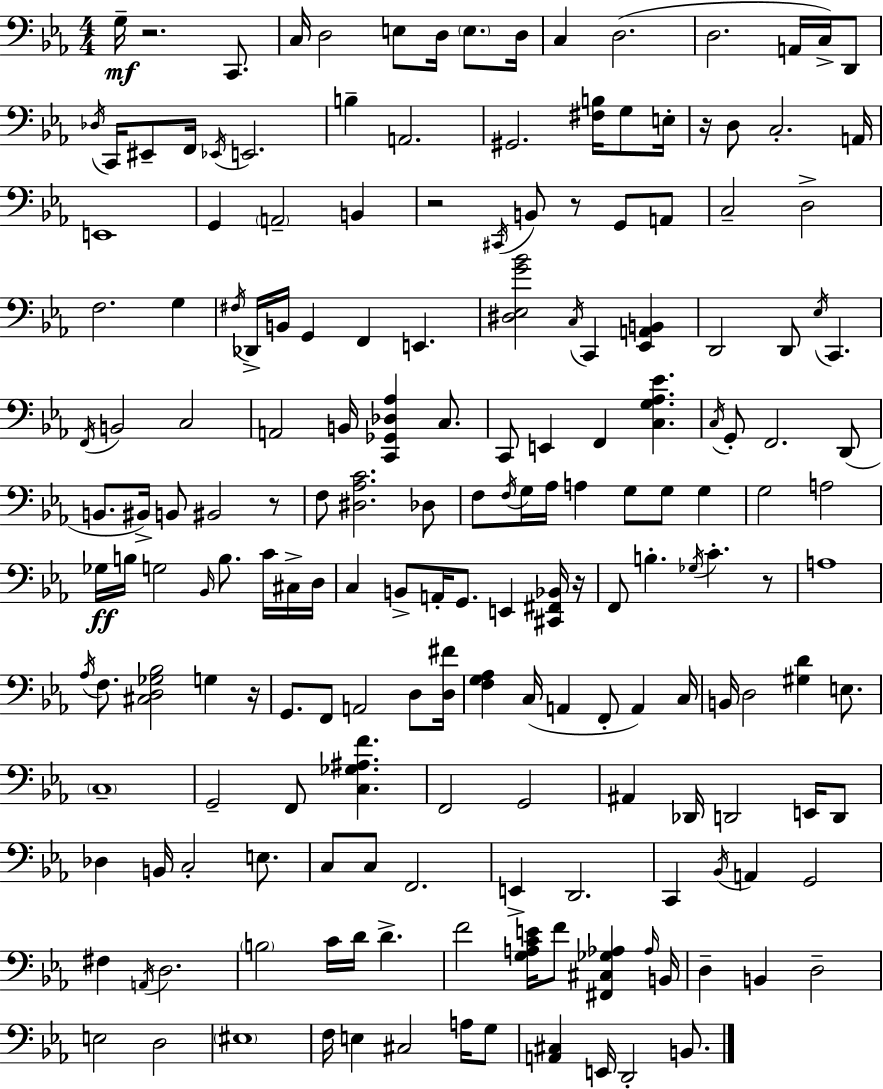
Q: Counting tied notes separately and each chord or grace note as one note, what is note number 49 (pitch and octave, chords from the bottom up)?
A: C3